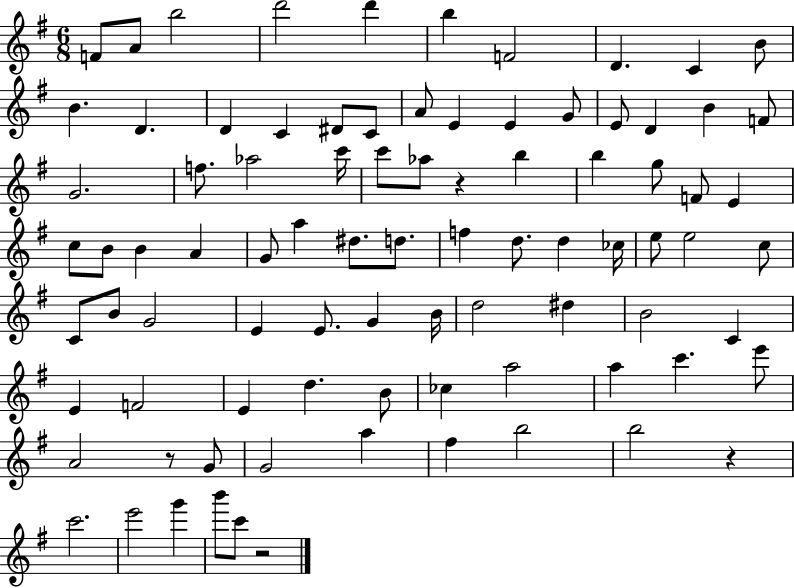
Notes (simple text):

F4/e A4/e B5/h D6/h D6/q B5/q F4/h D4/q. C4/q B4/e B4/q. D4/q. D4/q C4/q D#4/e C4/e A4/e E4/q E4/q G4/e E4/e D4/q B4/q F4/e G4/h. F5/e. Ab5/h C6/s C6/e Ab5/e R/q B5/q B5/q G5/e F4/e E4/q C5/e B4/e B4/q A4/q G4/e A5/q D#5/e. D5/e. F5/q D5/e. D5/q Cb5/s E5/e E5/h C5/e C4/e B4/e G4/h E4/q E4/e. G4/q B4/s D5/h D#5/q B4/h C4/q E4/q F4/h E4/q D5/q. B4/e Cb5/q A5/h A5/q C6/q. E6/e A4/h R/e G4/e G4/h A5/q F#5/q B5/h B5/h R/q C6/h. E6/h G6/q B6/e C6/e R/h